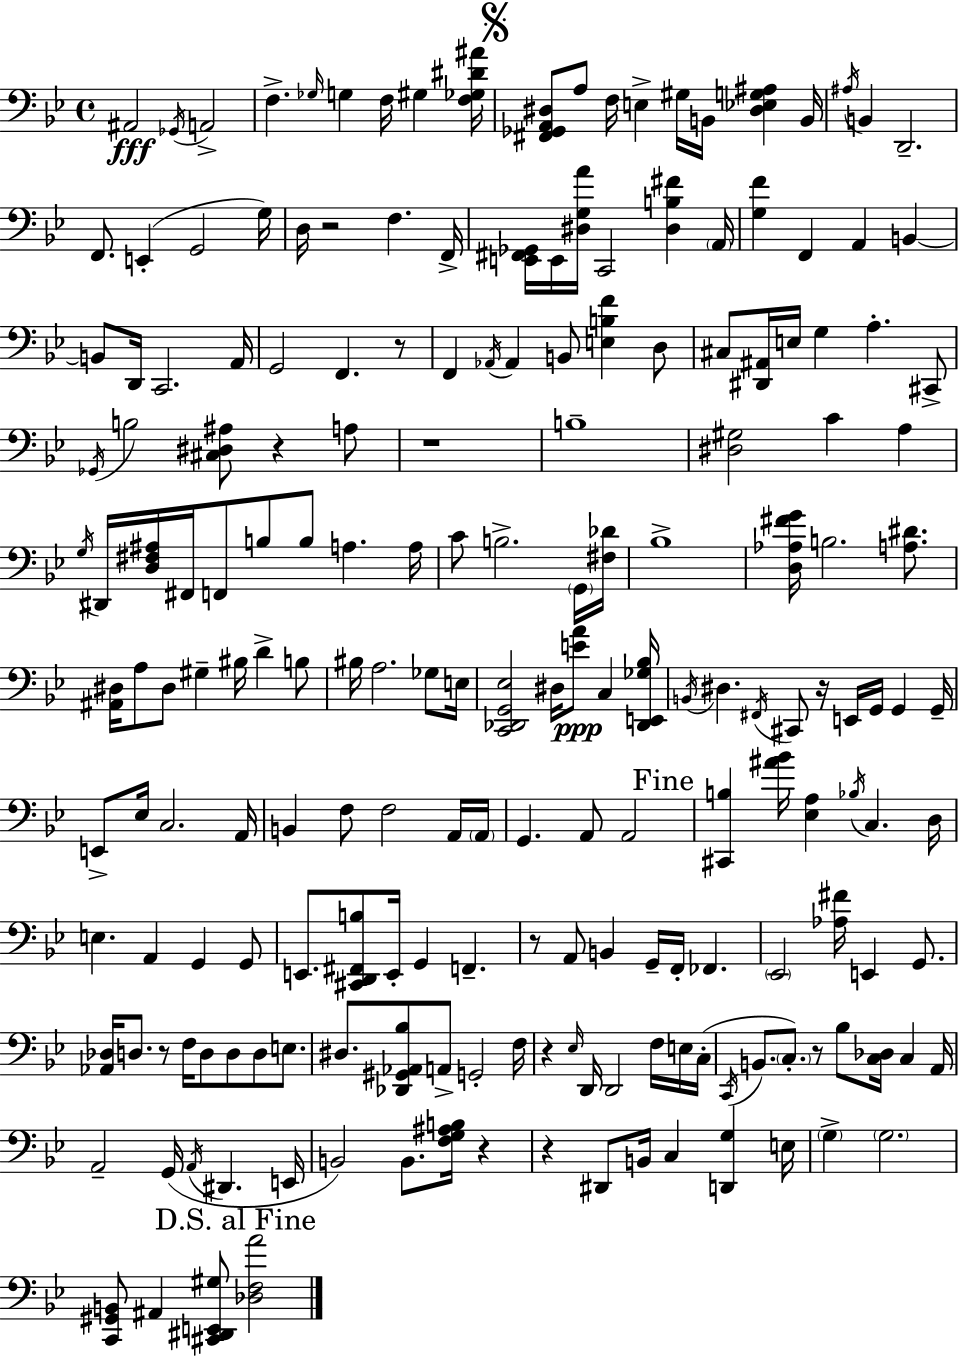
{
  \clef bass
  \time 4/4
  \defaultTimeSignature
  \key bes \major
  ais,2\fff \acciaccatura { ges,16 } a,2-> | f4.-> \grace { ges16 } g4 f16 gis4 <f ges dis' ais'>16 | \mark \markup { \musicglyph "scripts.segno" } <fis, ges, a, dis>8 a8 f16 e4-> gis16 b,16 <dis ees g ais>4 b,16 | \acciaccatura { ais16 } b,4 d,2.-- | \break f,8. e,4-.( g,2 g16) | d16 r2 f4. f,16-> | <e, fis, ges,>16 e,16 <dis g a'>16 c,2 <dis b fis'>4 \parenthesize a,16 | <g f'>4 f,4 a,4 b,4~ | \break b,8 d,16 c,2. a,16 | g,2 f,4. r8 | f,4 \acciaccatura { aes,16 } aes,4 b,8 <e b f'>4 d8 | cis8 <dis, ais,>16 e16 g4 a4.-. cis,8-> | \break \acciaccatura { ges,16 } b2 <cis dis ais>8 r4 a8 | r1 | b1-- | <dis gis>2 c'4 a4 | \break \acciaccatura { g16 } dis,16 <d fis ais>16 fis,16 f,8 b8 b8 a4. a16 | c'8 b2.-> \parenthesize g,16 <fis des'>16 | bes1-> | <d aes fis' g'>16 b2. <a dis'>8. | \break <ais, dis>16 a8 dis8 gis4-- bis16 d'4-> b8 | bis16 a2. ges8 e16 | <c, des, g, ees>2 dis16 <e' a'>8\ppp c4 <des, e, ges bes>16 | \acciaccatura { b,16 } dis4. \acciaccatura { fis,16 } cis,8 r16 e,16 g,16 g,4 g,16-- | \break e,8-> ees16 c2. a,16 | b,4 f8 f2 a,16 \parenthesize a,16 | g,4. a,8 a,2 | \once \override Score.RehearsalMark.break-visibility = #begin-of-line-invisible \once \override Score.RehearsalMark.self-alignment-X = #RIGHT \mark "Fine" <cis, b>4 <ais' bes'>16 <ees a>4 \acciaccatura { bes16 } c4. d16 | \break e4. a,4 g,4 g,8 | e,8. <cis, d, fis, b>8 e,16-. g,4 f,4.-- | r8 a,8 b,4 g,16-- f,16-. fes,4. | \parenthesize ees,2 <aes fis'>16 e,4 g,8. | \break <aes, des>16 d8. r8 f16 d8 d8 d8 e8. | dis8. <des, gis, aes, bes>8 a,8-> g,2-. f16 | r4 \grace { ees16 } d,16 d,2 f16 e16 c16-.( | \acciaccatura { c,16 } b,8. \parenthesize c8.-.) r8 bes8 <c des>16 c4 a,16 | \break a,2-- g,16( \acciaccatura { a,16 } dis,4. e,16 | b,2) b,8. <f g ais b>16 r4 | r4 dis,8 b,16 c4 <d, g>4 e16 | \parenthesize g4-> \parenthesize g2. | \break <c, gis, b,>8 ais,4 <cis, dis, e, gis>8 <des f a'>2 | \once \override Score.RehearsalMark.break-visibility = #begin-of-line-invisible \once \override Score.RehearsalMark.self-alignment-X = #RIGHT \mark "D.S. al Fine" \bar "|."
}